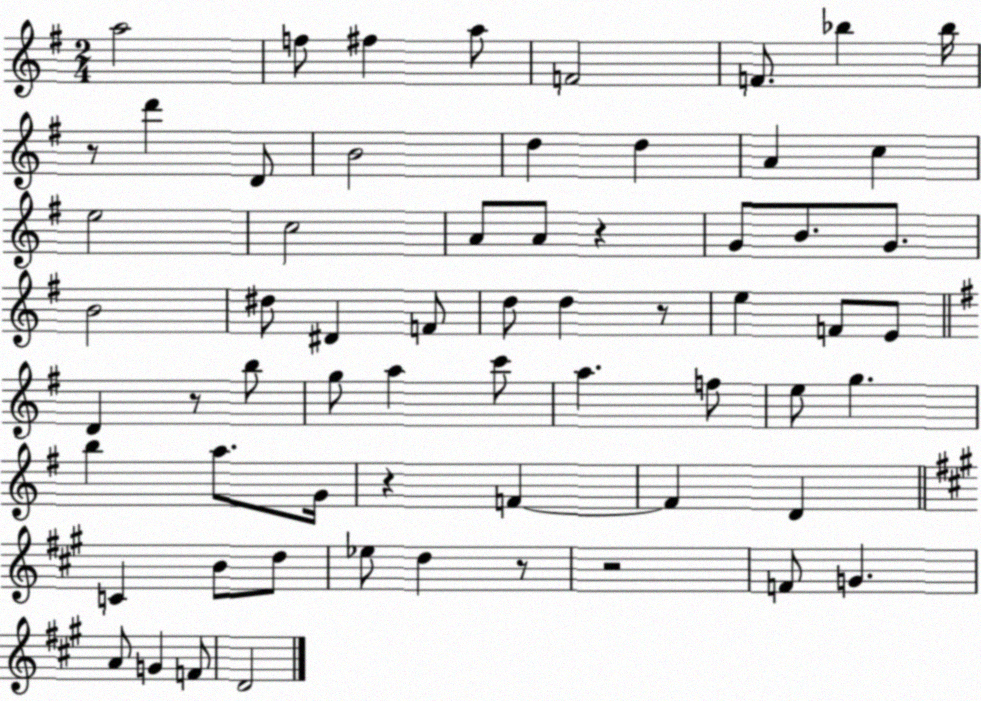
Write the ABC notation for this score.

X:1
T:
M:2/4
L:1/8
K:G
a4 | =f ^f2 a | =F4 | =F3/2 _b2 _b/2 |
z d'2 D | B4 | d2 d2 | A2 c2 |
e4 | c4 | A A z2 | G B3/2 G3/2 |
B4 | ^d ^D2 =F | d d2 z | e2 =F E ||
K:G
D2 z b | g a2 c' | a3 =f | e g3 |
b2 a3/2 G/2 | z2 =F2- | =F2 D2 ||
K:A
=C2 B d | _e d2 z | z4 | =F =G3 |
A =G2 =F | D4 |]